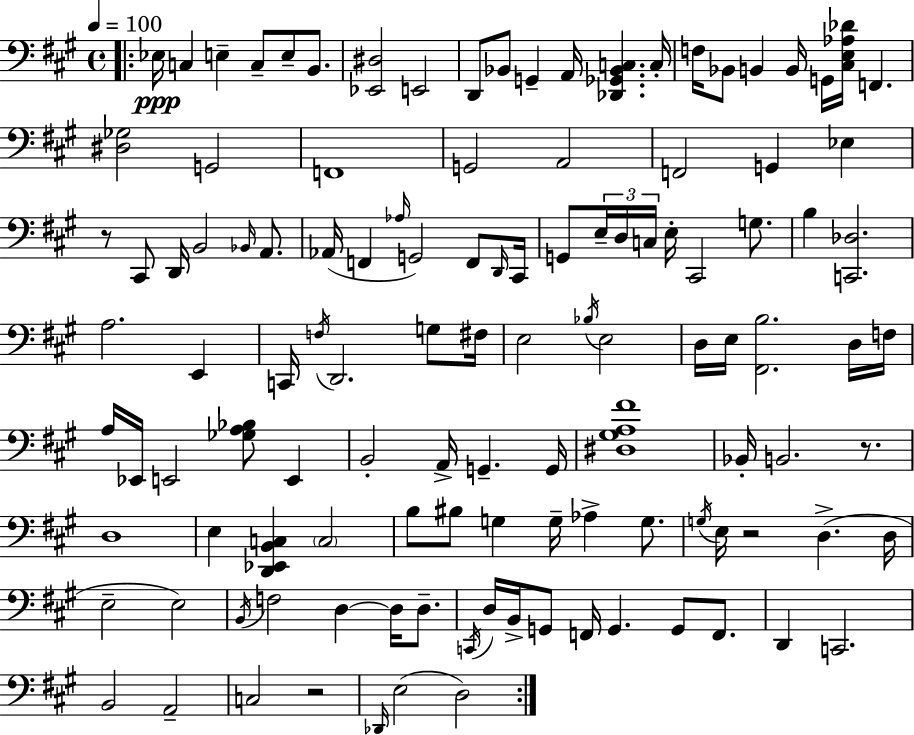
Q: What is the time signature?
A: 4/4